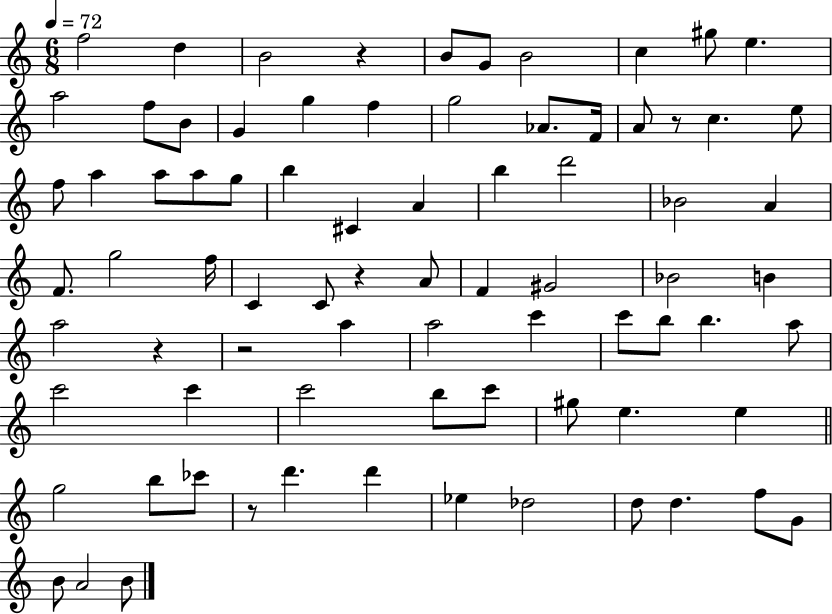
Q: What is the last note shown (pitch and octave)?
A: B4